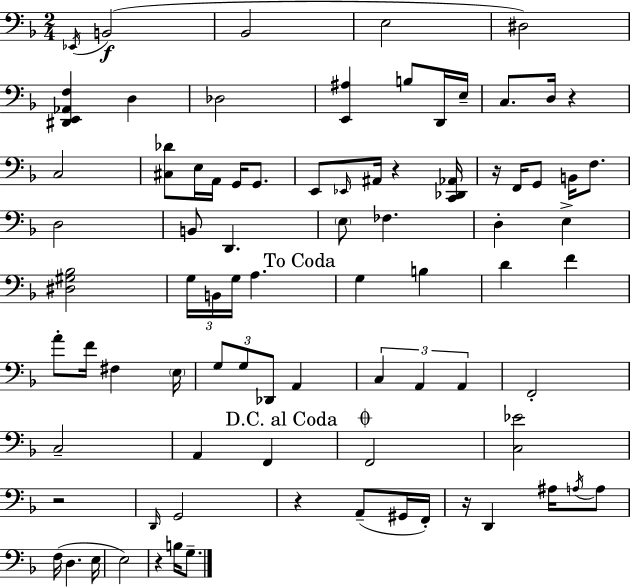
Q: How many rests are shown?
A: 7